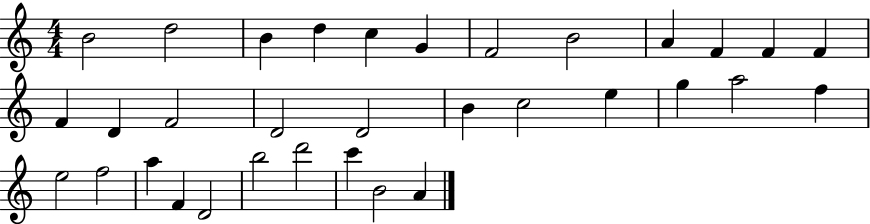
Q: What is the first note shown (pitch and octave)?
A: B4